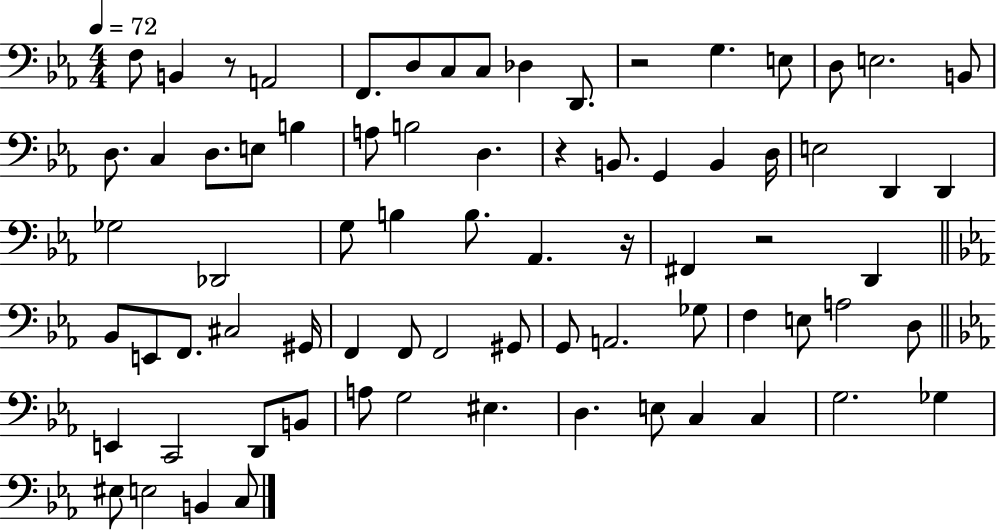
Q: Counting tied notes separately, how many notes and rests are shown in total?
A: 75